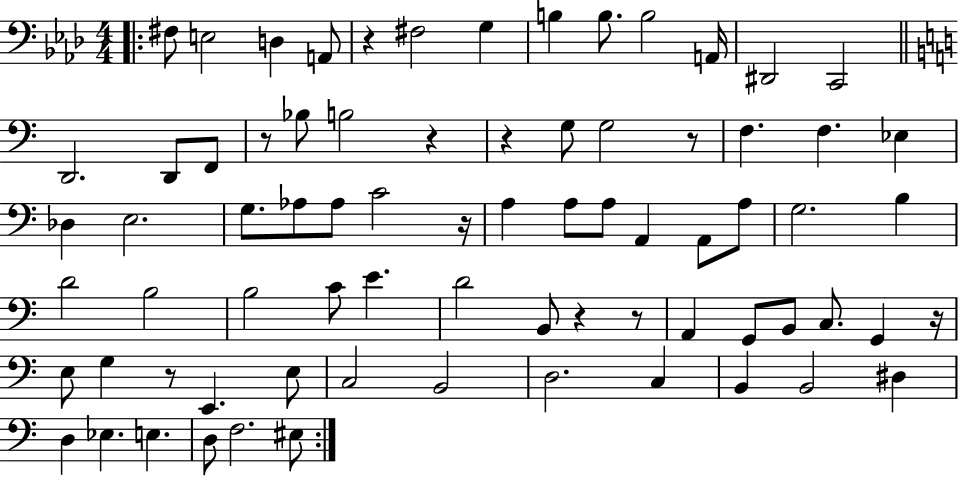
{
  \clef bass
  \numericTimeSignature
  \time 4/4
  \key aes \major
  \repeat volta 2 { \bar ".|:" fis8 e2 d4 a,8 | r4 fis2 g4 | b4 b8. b2 a,16 | dis,2 c,2 | \break \bar "||" \break \key c \major d,2. d,8 f,8 | r8 bes8 b2 r4 | r4 g8 g2 r8 | f4. f4. ees4 | \break des4 e2. | g8. aes8 aes8 c'2 r16 | a4 a8 a8 a,4 a,8 a8 | g2. b4 | \break d'2 b2 | b2 c'8 e'4. | d'2 b,8 r4 r8 | a,4 g,8 b,8 c8. g,4 r16 | \break e8 g4 r8 e,4. e8 | c2 b,2 | d2. c4 | b,4 b,2 dis4 | \break d4 ees4. e4. | d8 f2. eis8 | }
}